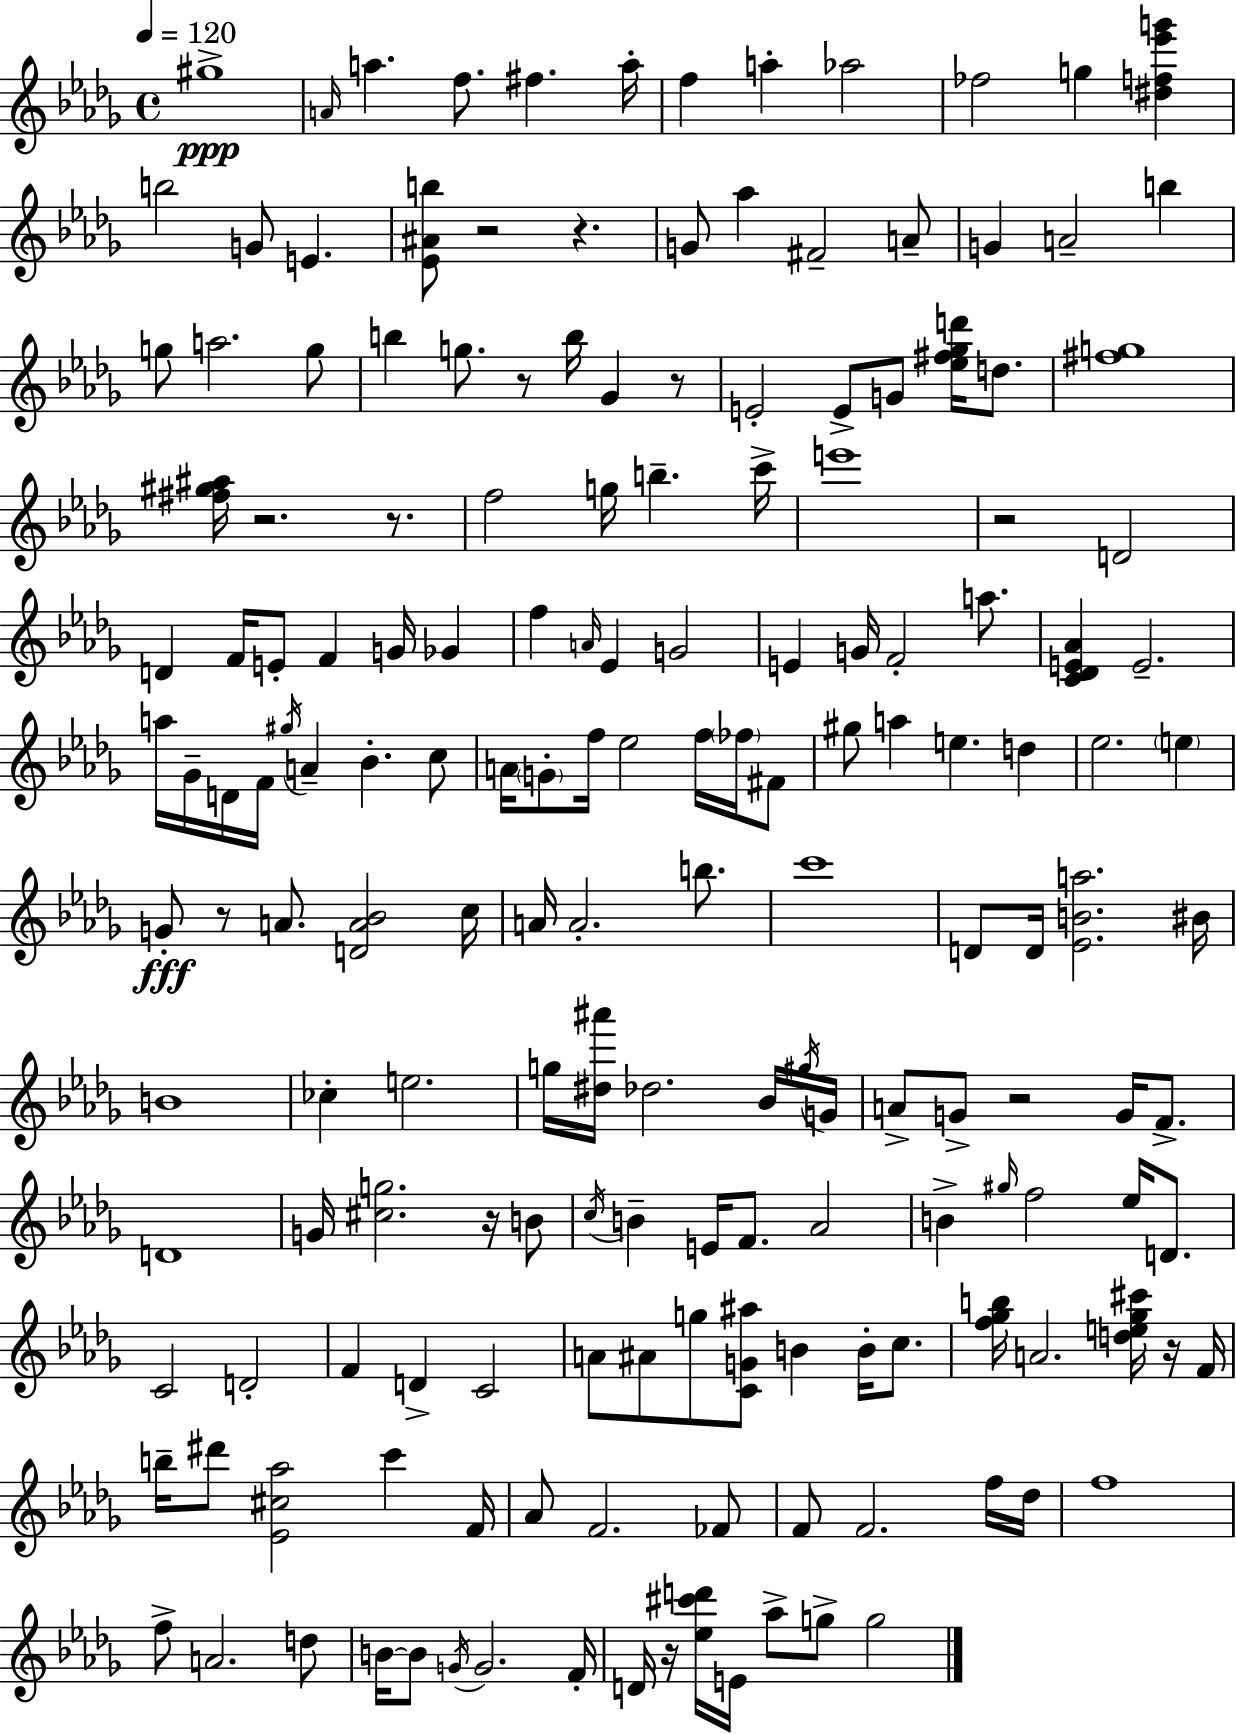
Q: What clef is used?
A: treble